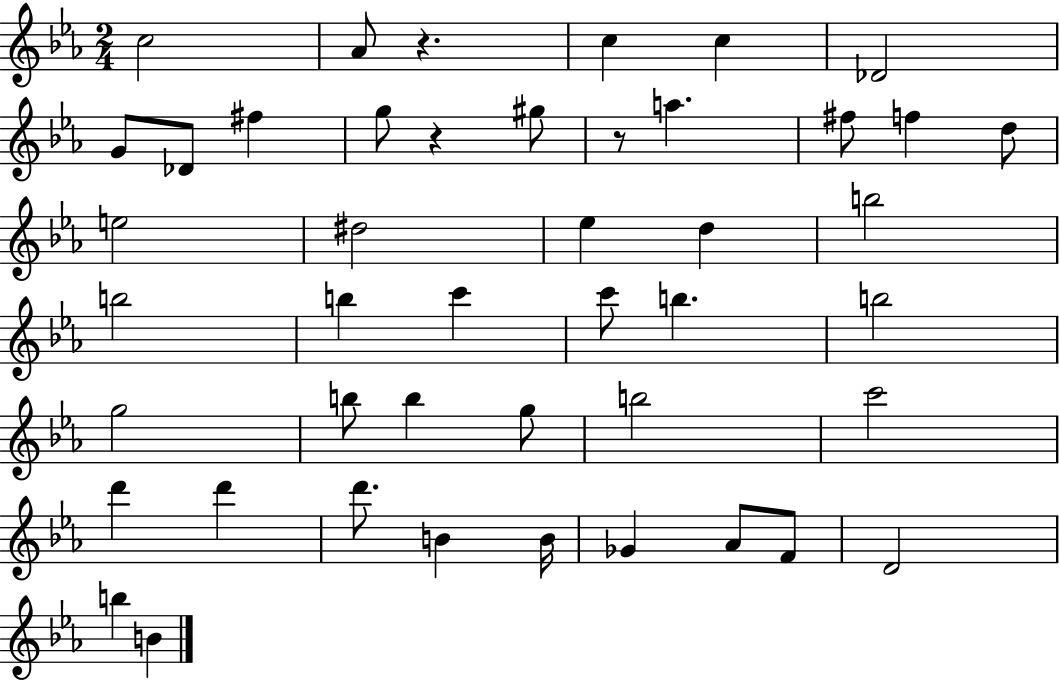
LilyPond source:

{
  \clef treble
  \numericTimeSignature
  \time 2/4
  \key ees \major
  c''2 | aes'8 r4. | c''4 c''4 | des'2 | \break g'8 des'8 fis''4 | g''8 r4 gis''8 | r8 a''4. | fis''8 f''4 d''8 | \break e''2 | dis''2 | ees''4 d''4 | b''2 | \break b''2 | b''4 c'''4 | c'''8 b''4. | b''2 | \break g''2 | b''8 b''4 g''8 | b''2 | c'''2 | \break d'''4 d'''4 | d'''8. b'4 b'16 | ges'4 aes'8 f'8 | d'2 | \break b''4 b'4 | \bar "|."
}